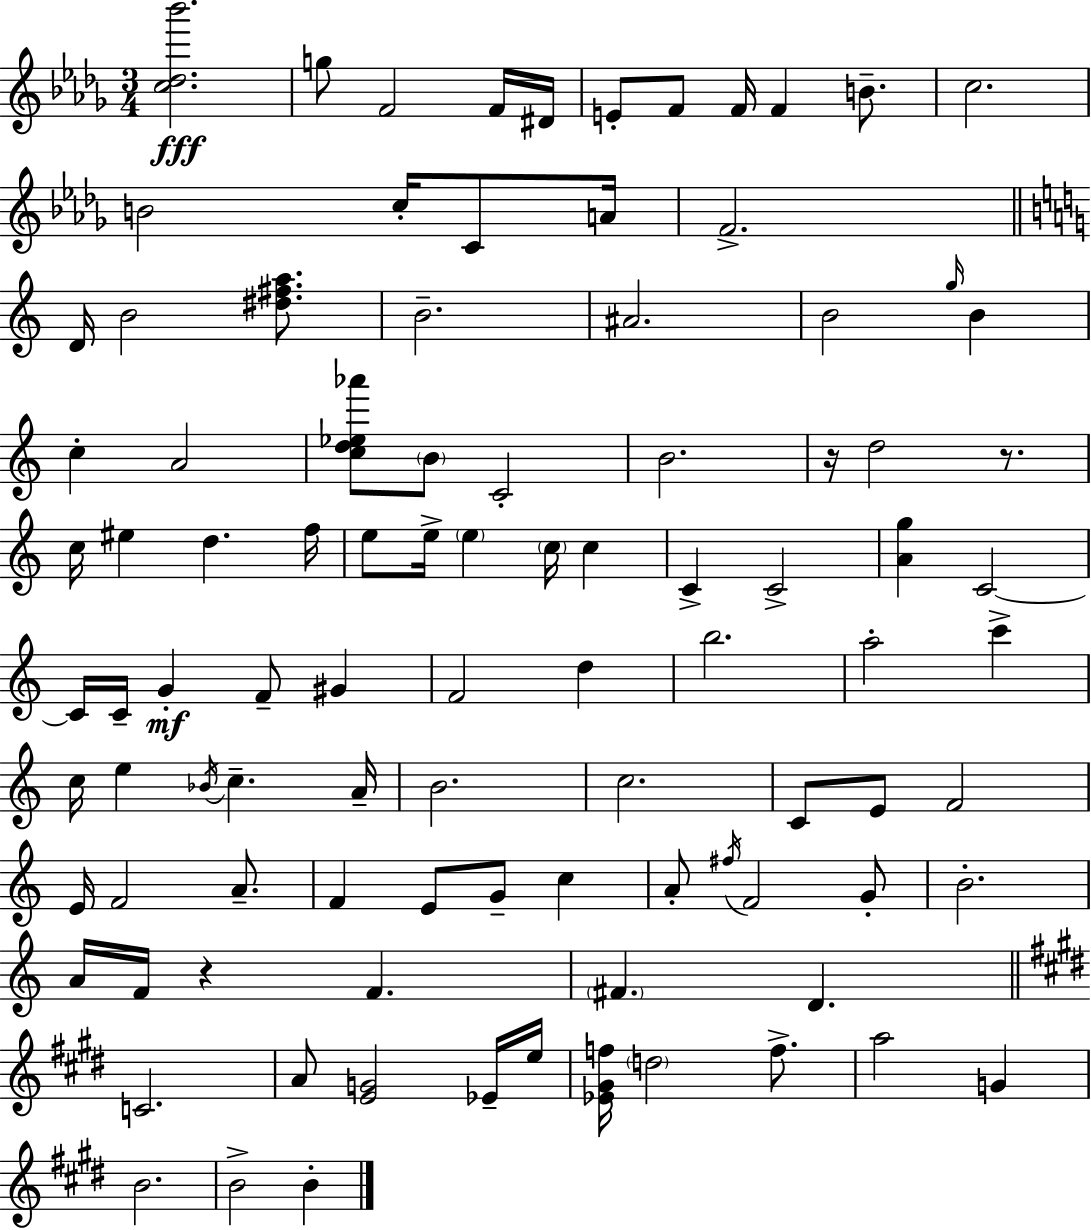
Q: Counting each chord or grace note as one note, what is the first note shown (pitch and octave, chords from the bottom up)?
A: [C5,Db5,Bb6]